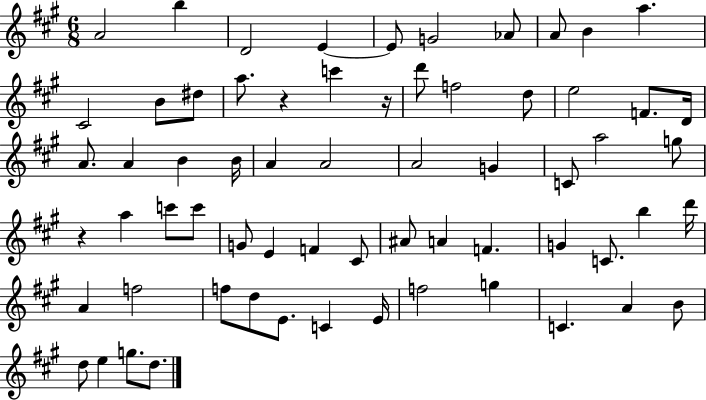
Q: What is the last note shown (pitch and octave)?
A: D5